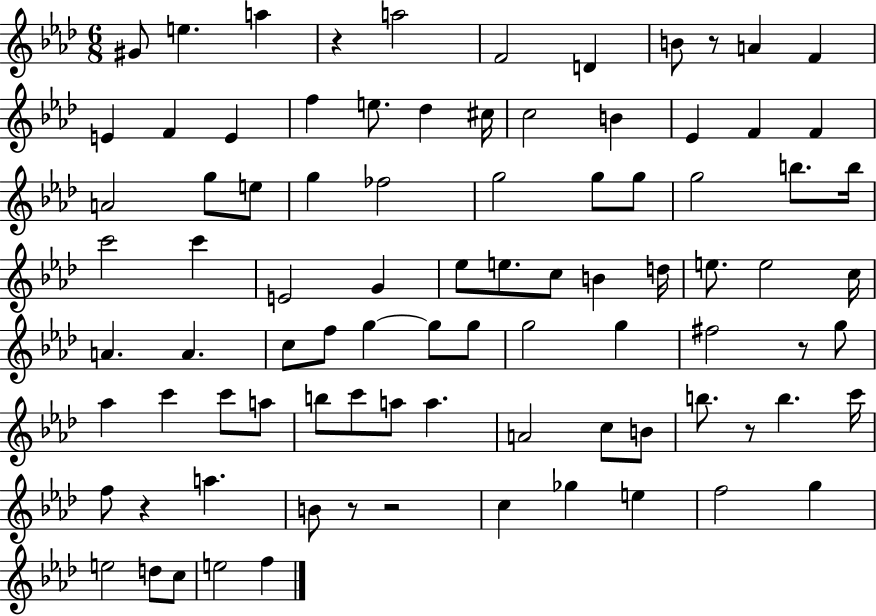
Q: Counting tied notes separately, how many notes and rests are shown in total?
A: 89